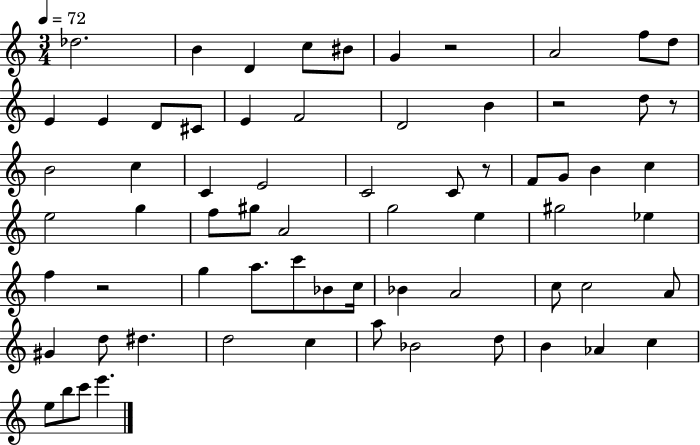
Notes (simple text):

Db5/h. B4/q D4/q C5/e B#4/e G4/q R/h A4/h F5/e D5/e E4/q E4/q D4/e C#4/e E4/q F4/h D4/h B4/q R/h D5/e R/e B4/h C5/q C4/q E4/h C4/h C4/e R/e F4/e G4/e B4/q C5/q E5/h G5/q F5/e G#5/e A4/h G5/h E5/q G#5/h Eb5/q F5/q R/h G5/q A5/e. C6/e Bb4/e C5/s Bb4/q A4/h C5/e C5/h A4/e G#4/q D5/e D#5/q. D5/h C5/q A5/e Bb4/h D5/e B4/q Ab4/q C5/q E5/e B5/e C6/e E6/q.